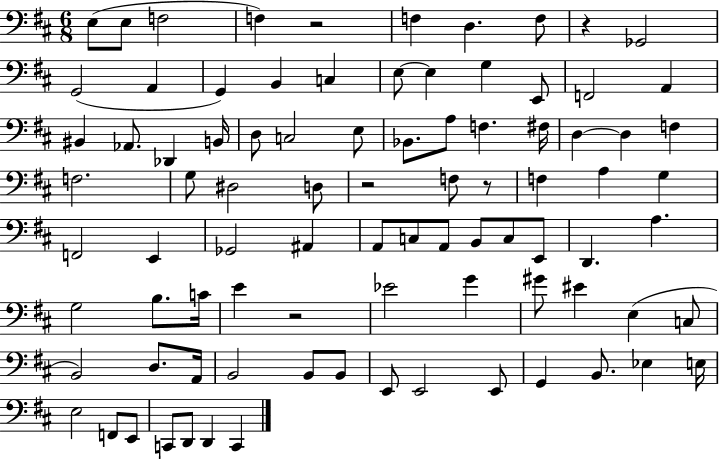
{
  \clef bass
  \numericTimeSignature
  \time 6/8
  \key d \major
  e8( e8 f2 | f4) r2 | f4 d4. f8 | r4 ges,2 | \break g,2( a,4 | g,4) b,4 c4 | e8~ e4 g4 e,8 | f,2 a,4 | \break bis,4 aes,8. des,4 b,16 | d8 c2 e8 | bes,8. a8 f4. fis16 | d4~ d4 f4 | \break f2. | g8 dis2 d8 | r2 f8 r8 | f4 a4 g4 | \break f,2 e,4 | ges,2 ais,4 | a,8 c8 a,8 b,8 c8 e,8 | d,4. a4. | \break g2 b8. c'16 | e'4 r2 | ees'2 g'4 | gis'8 eis'4 e4( c8 | \break b,2) d8. a,16 | b,2 b,8 b,8 | e,8 e,2 e,8 | g,4 b,8. ees4 e16 | \break e2 f,8 e,8 | c,8 d,8 d,4 c,4 | \bar "|."
}